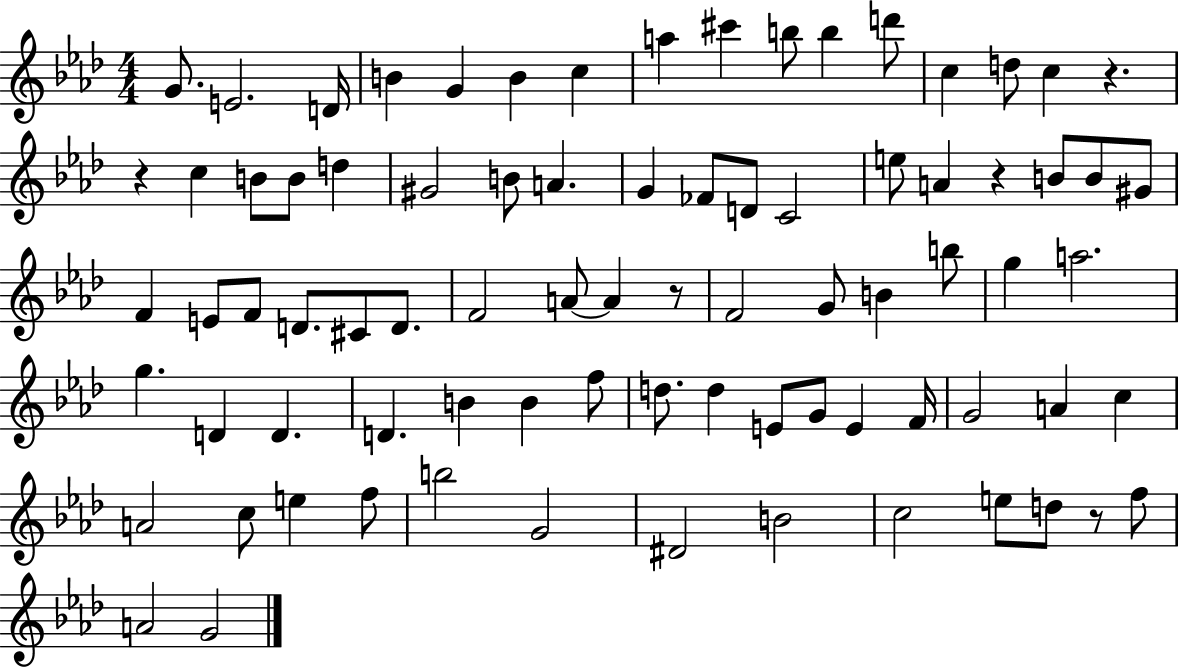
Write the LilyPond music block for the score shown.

{
  \clef treble
  \numericTimeSignature
  \time 4/4
  \key aes \major
  g'8. e'2. d'16 | b'4 g'4 b'4 c''4 | a''4 cis'''4 b''8 b''4 d'''8 | c''4 d''8 c''4 r4. | \break r4 c''4 b'8 b'8 d''4 | gis'2 b'8 a'4. | g'4 fes'8 d'8 c'2 | e''8 a'4 r4 b'8 b'8 gis'8 | \break f'4 e'8 f'8 d'8. cis'8 d'8. | f'2 a'8~ a'4 r8 | f'2 g'8 b'4 b''8 | g''4 a''2. | \break g''4. d'4 d'4. | d'4. b'4 b'4 f''8 | d''8. d''4 e'8 g'8 e'4 f'16 | g'2 a'4 c''4 | \break a'2 c''8 e''4 f''8 | b''2 g'2 | dis'2 b'2 | c''2 e''8 d''8 r8 f''8 | \break a'2 g'2 | \bar "|."
}